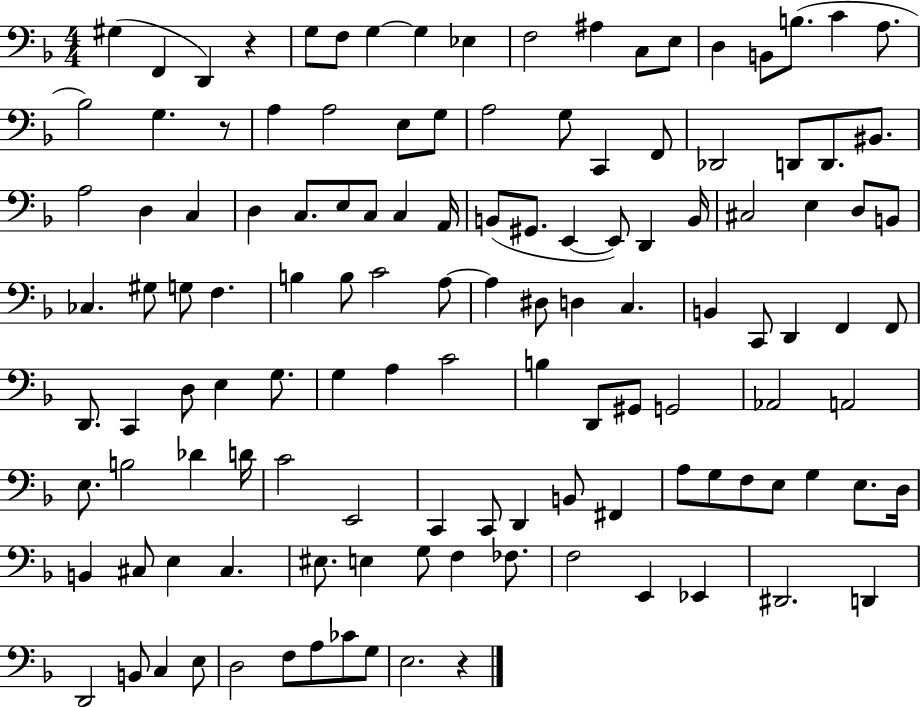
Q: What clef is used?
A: bass